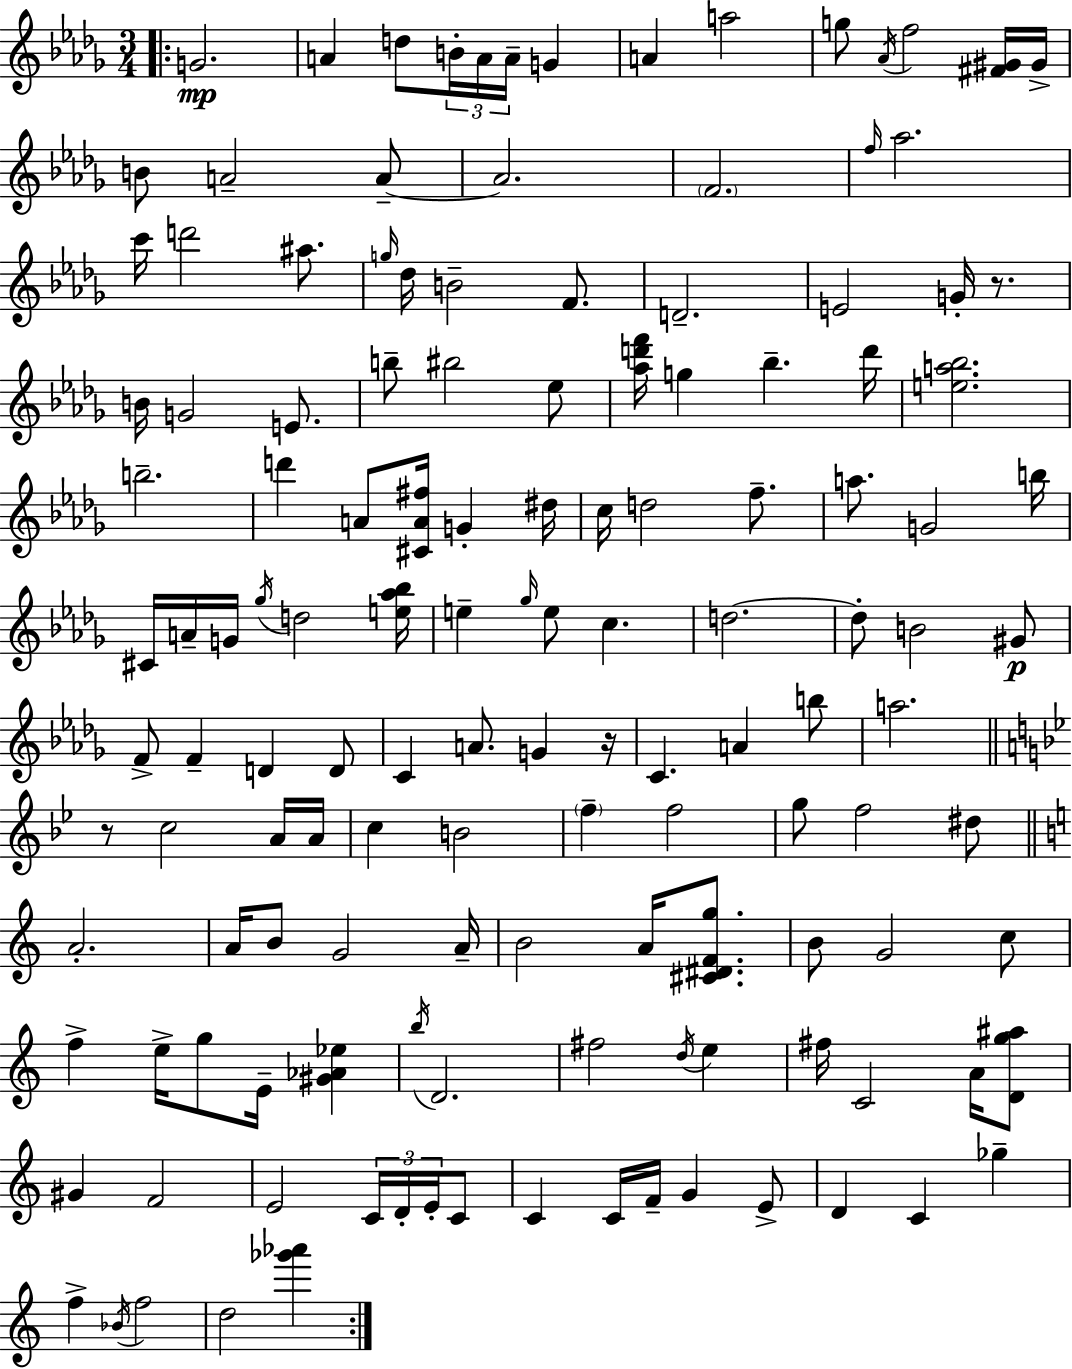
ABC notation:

X:1
T:
M:3/4
L:1/8
K:Bbm
|: !mp!=G6 | =A2 =d (3.=B/2 =A/2 !tenuto!=A/2 =G2 | =A2 =a4 | =g {/A/2} f4 [^F^G]/2 !accent!^G/2 |
=B !tenuto!=A4 !tenuto!=A- | =A6 | F6 | {f/2} a6 |
c'/2 =d'4 ^a3/2 | {=g/2} d/2 !tenuto!=B4 F3/2 | !tenuto!=D6 | =E4 .=G/2 z3/2 |
=B/2 =G4 =E3/2 | !tenuto!=b ^b4 e | [a=d'f']/2 =g2 !tenuto!b3 =d'/2 | [=e=ab]6 |
!tenuto!=b6 | =d'2 =A [^C=A^f]/2 .=G2 ^d/2 | c/2 =d4 !tenuto!f3/2 | =a3/2 =G4 =b/2 |
^C/2 !tenuto!=A/2 =G/2 {/_g/2} =d4 [=e_ab]/2 | !tenuto!=e2 {g/2} =e c3 | =d6- | .=d =B4 !p!^G |
!accent!F !tenuto!F2 =D2 =D | C2 =A3/2 =G2 z/2 | C3 =A2 =b | =a6 ||
K:Bb
z c4 A/2 A/2 | c2 =B4 | !tenuto!f2 f4 | g f4 ^d ||
K:C
.A6 | A/2 B G4 !tenuto!A/2 | B4 A/2 [^C^DFg]3/2 | B G4 c |
!accent!f2 !accent!e/2 g !tenuto!E/2 [^G_A_e]2 | {/b/2} D6 | ^f4 {/d/2} e2 | ^f/2 C4 A/2 [Dg^a] |
^G2 F4 | E4 (3C/2 .D/2 .E/2 C | C2 C/2 !tenuto!F/2 G2 !accent!E | D2 C2 !tenuto!_g2 |
!accent!f2 {/_B/2} f4 | d4 [_g'_a']2 :|